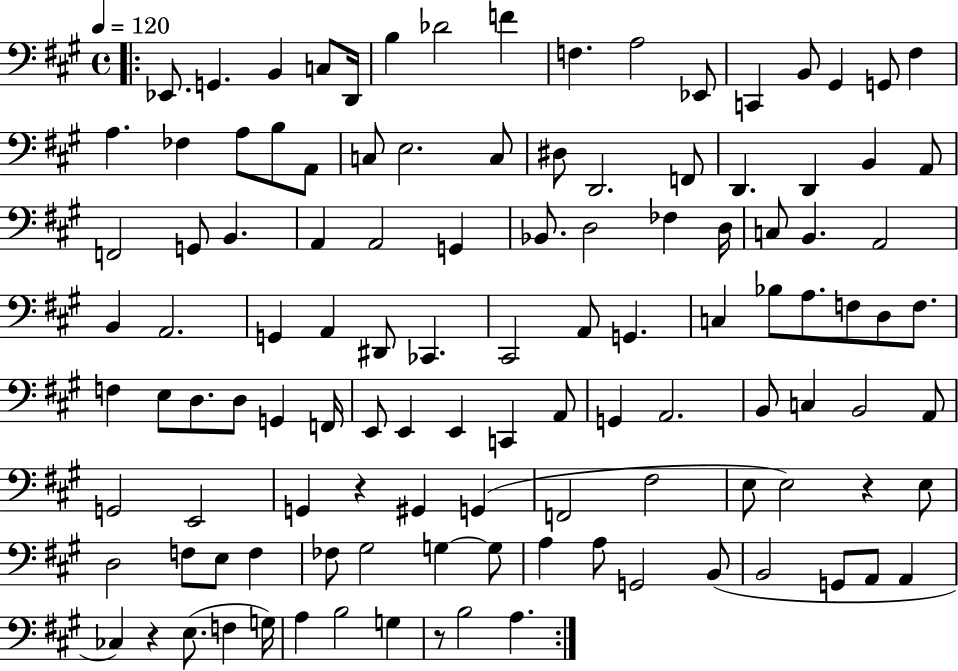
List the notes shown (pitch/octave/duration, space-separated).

Eb2/e. G2/q. B2/q C3/e D2/s B3/q Db4/h F4/q F3/q. A3/h Eb2/e C2/q B2/e G#2/q G2/e F#3/q A3/q. Fb3/q A3/e B3/e A2/e C3/e E3/h. C3/e D#3/e D2/h. F2/e D2/q. D2/q B2/q A2/e F2/h G2/e B2/q. A2/q A2/h G2/q Bb2/e. D3/h Fb3/q D3/s C3/e B2/q. A2/h B2/q A2/h. G2/q A2/q D#2/e Cb2/q. C#2/h A2/e G2/q. C3/q Bb3/e A3/e. F3/e D3/e F3/e. F3/q E3/e D3/e. D3/e G2/q F2/s E2/e E2/q E2/q C2/q A2/e G2/q A2/h. B2/e C3/q B2/h A2/e G2/h E2/h G2/q R/q G#2/q G2/q F2/h F#3/h E3/e E3/h R/q E3/e D3/h F3/e E3/e F3/q Fb3/e G#3/h G3/q G3/e A3/q A3/e G2/h B2/e B2/h G2/e A2/e A2/q Cb3/q R/q E3/e. F3/q G3/s A3/q B3/h G3/q R/e B3/h A3/q.